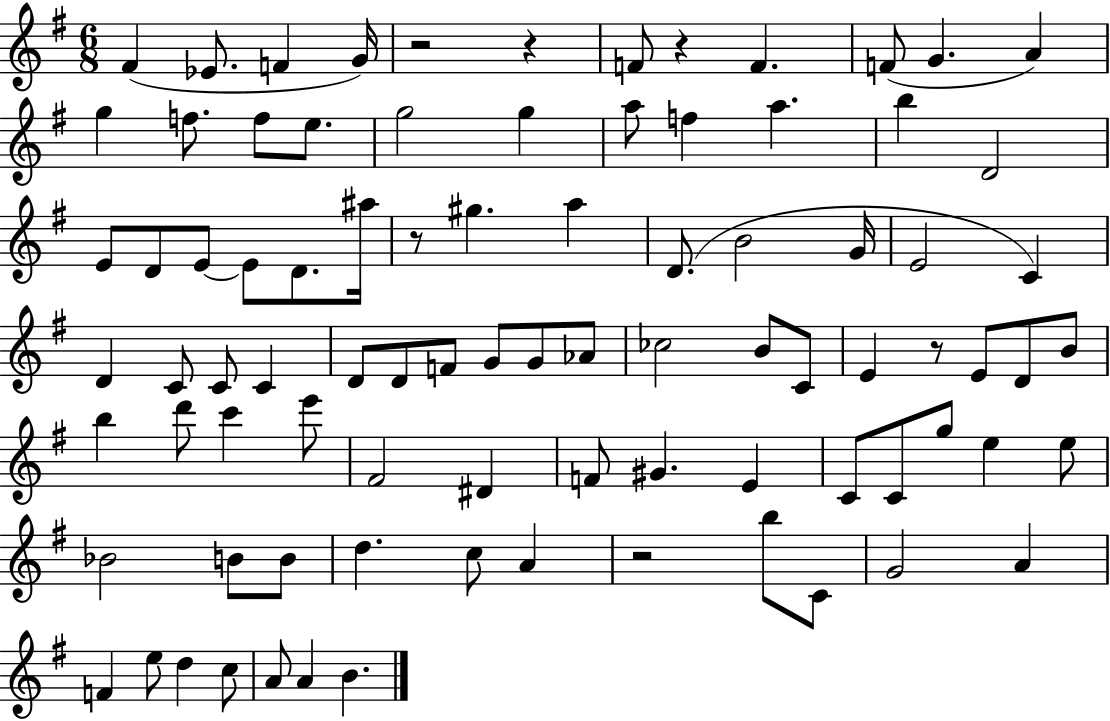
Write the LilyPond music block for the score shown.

{
  \clef treble
  \numericTimeSignature
  \time 6/8
  \key g \major
  fis'4( ees'8. f'4 g'16) | r2 r4 | f'8 r4 f'4. | f'8( g'4. a'4) | \break g''4 f''8. f''8 e''8. | g''2 g''4 | a''8 f''4 a''4. | b''4 d'2 | \break e'8 d'8 e'8~ e'8 d'8. ais''16 | r8 gis''4. a''4 | d'8.( b'2 g'16 | e'2 c'4) | \break d'4 c'8 c'8 c'4 | d'8 d'8 f'8 g'8 g'8 aes'8 | ces''2 b'8 c'8 | e'4 r8 e'8 d'8 b'8 | \break b''4 d'''8 c'''4 e'''8 | fis'2 dis'4 | f'8 gis'4. e'4 | c'8 c'8 g''8 e''4 e''8 | \break bes'2 b'8 b'8 | d''4. c''8 a'4 | r2 b''8 c'8 | g'2 a'4 | \break f'4 e''8 d''4 c''8 | a'8 a'4 b'4. | \bar "|."
}